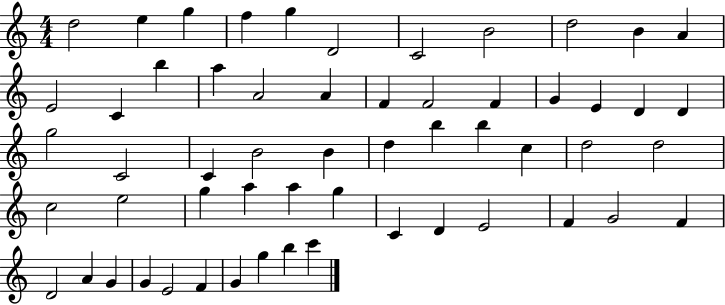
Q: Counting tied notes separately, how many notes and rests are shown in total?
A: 57